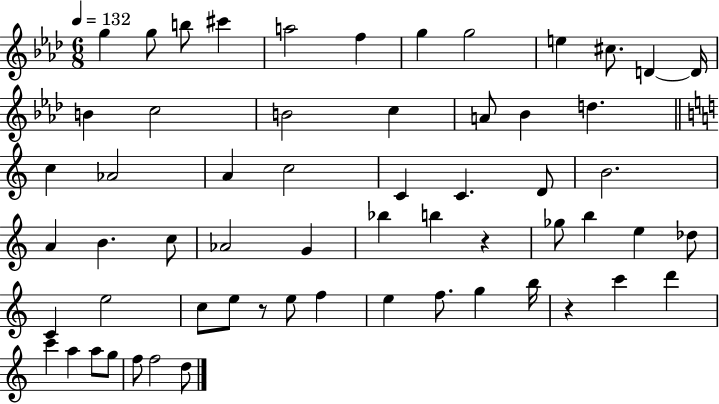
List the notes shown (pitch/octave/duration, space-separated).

G5/q G5/e B5/e C#6/q A5/h F5/q G5/q G5/h E5/q C#5/e. D4/q D4/s B4/q C5/h B4/h C5/q A4/e Bb4/q D5/q. C5/q Ab4/h A4/q C5/h C4/q C4/q. D4/e B4/h. A4/q B4/q. C5/e Ab4/h G4/q Bb5/q B5/q R/q Gb5/e B5/q E5/q Db5/e C4/q E5/h C5/e E5/e R/e E5/e F5/q E5/q F5/e. G5/q B5/s R/q C6/q D6/q C6/q A5/q A5/e G5/e F5/e F5/h D5/e